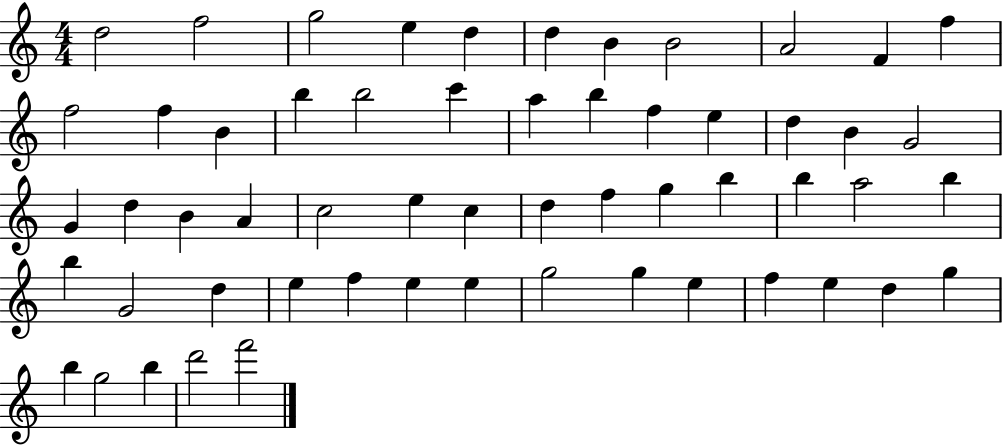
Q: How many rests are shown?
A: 0